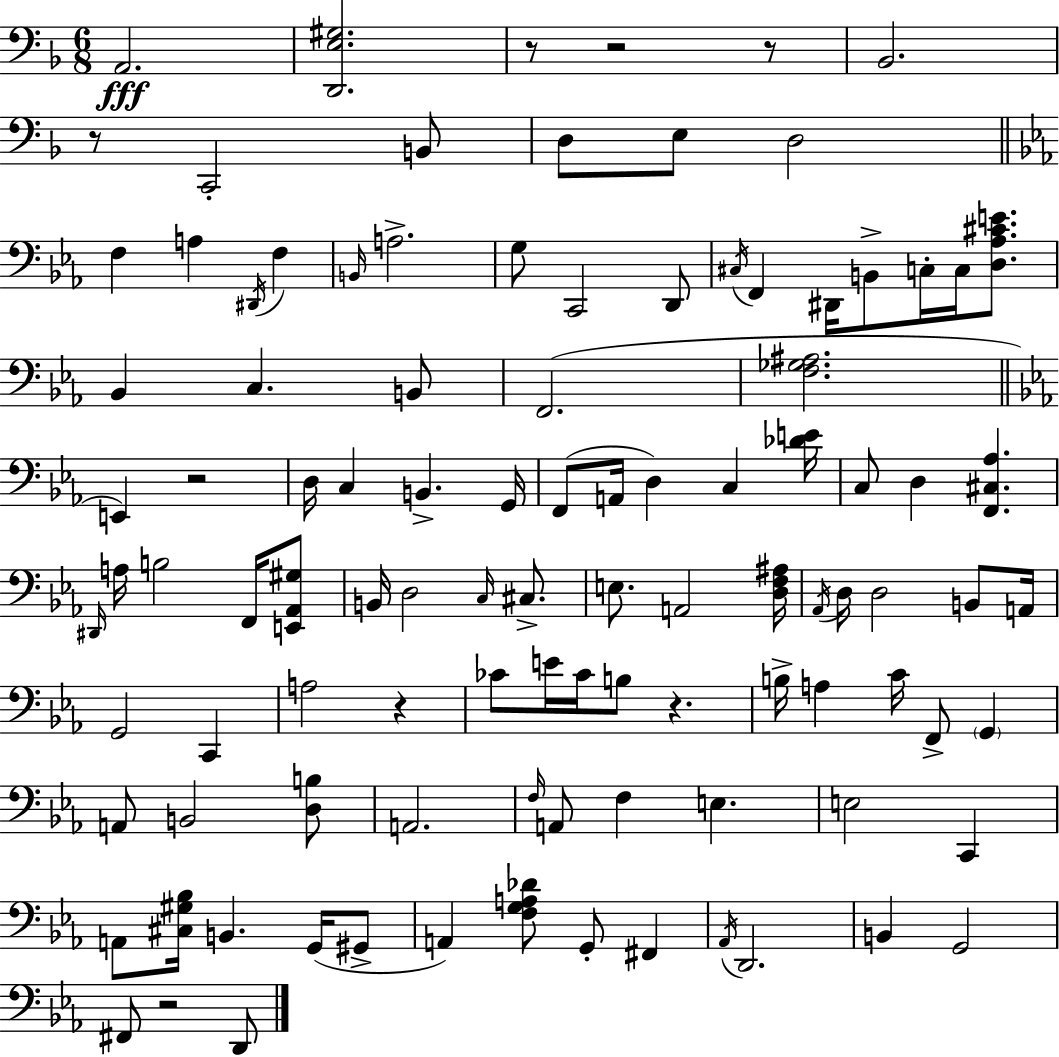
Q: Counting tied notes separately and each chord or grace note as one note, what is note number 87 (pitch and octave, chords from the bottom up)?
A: A2